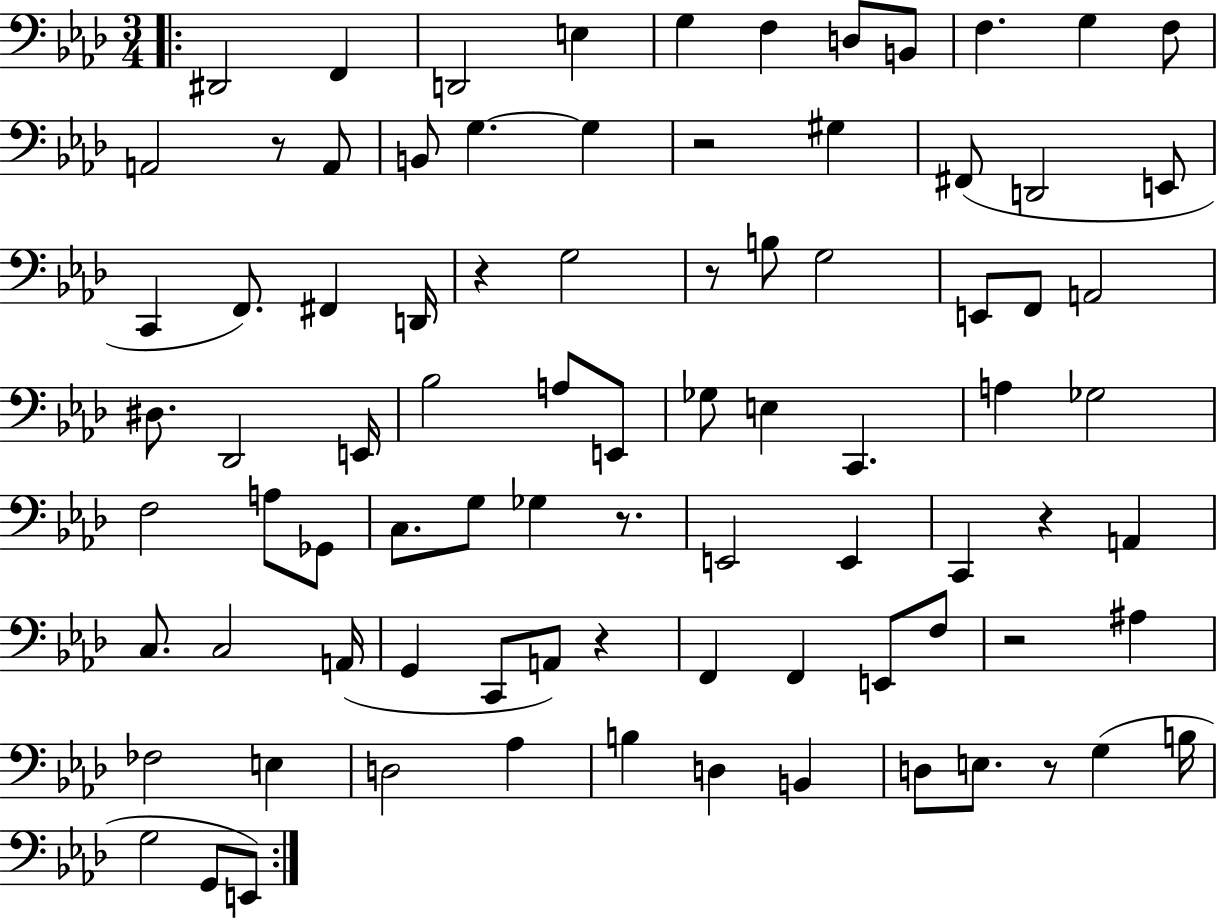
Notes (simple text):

D#2/h F2/q D2/h E3/q G3/q F3/q D3/e B2/e F3/q. G3/q F3/e A2/h R/e A2/e B2/e G3/q. G3/q R/h G#3/q F#2/e D2/h E2/e C2/q F2/e. F#2/q D2/s R/q G3/h R/e B3/e G3/h E2/e F2/e A2/h D#3/e. Db2/h E2/s Bb3/h A3/e E2/e Gb3/e E3/q C2/q. A3/q Gb3/h F3/h A3/e Gb2/e C3/e. G3/e Gb3/q R/e. E2/h E2/q C2/q R/q A2/q C3/e. C3/h A2/s G2/q C2/e A2/e R/q F2/q F2/q E2/e F3/e R/h A#3/q Fb3/h E3/q D3/h Ab3/q B3/q D3/q B2/q D3/e E3/e. R/e G3/q B3/s G3/h G2/e E2/e